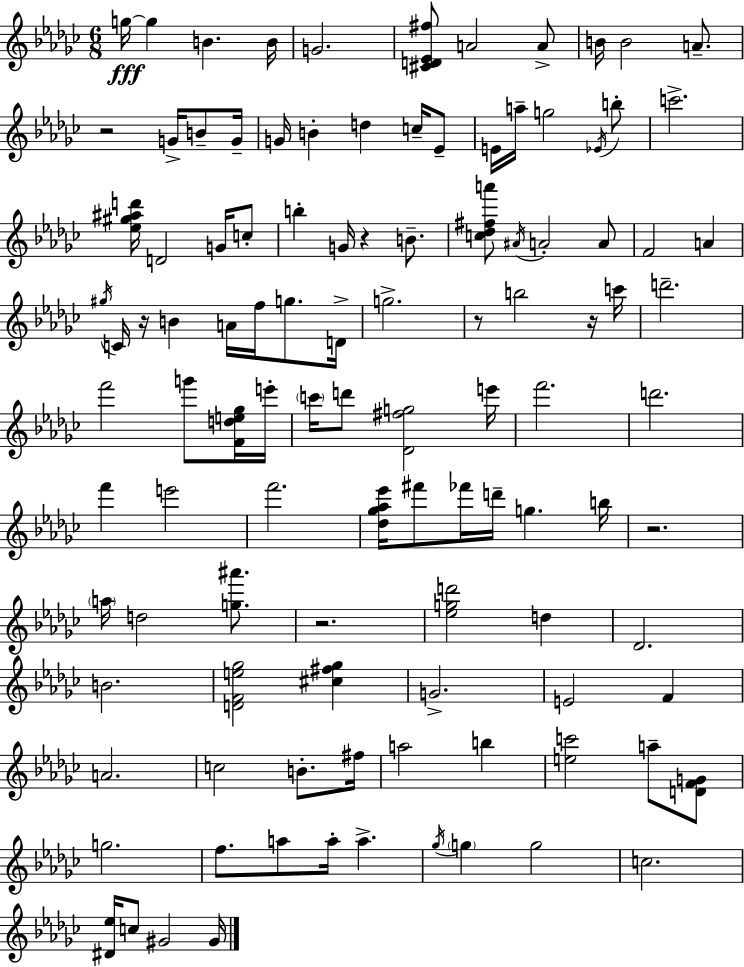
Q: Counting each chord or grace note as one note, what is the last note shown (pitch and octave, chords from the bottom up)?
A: G#4